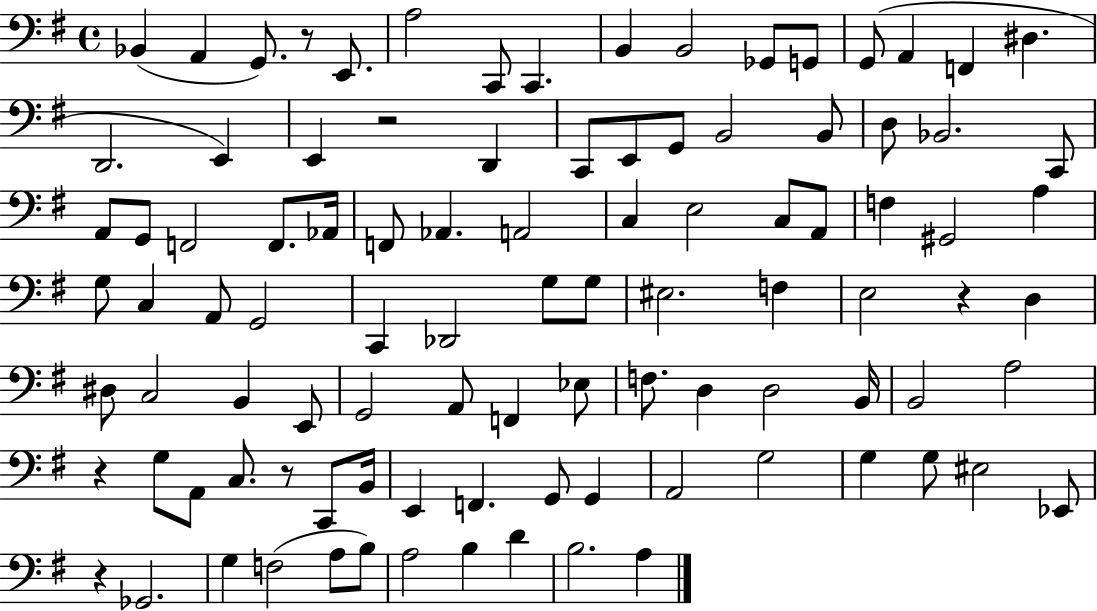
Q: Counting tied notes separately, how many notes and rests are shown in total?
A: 99